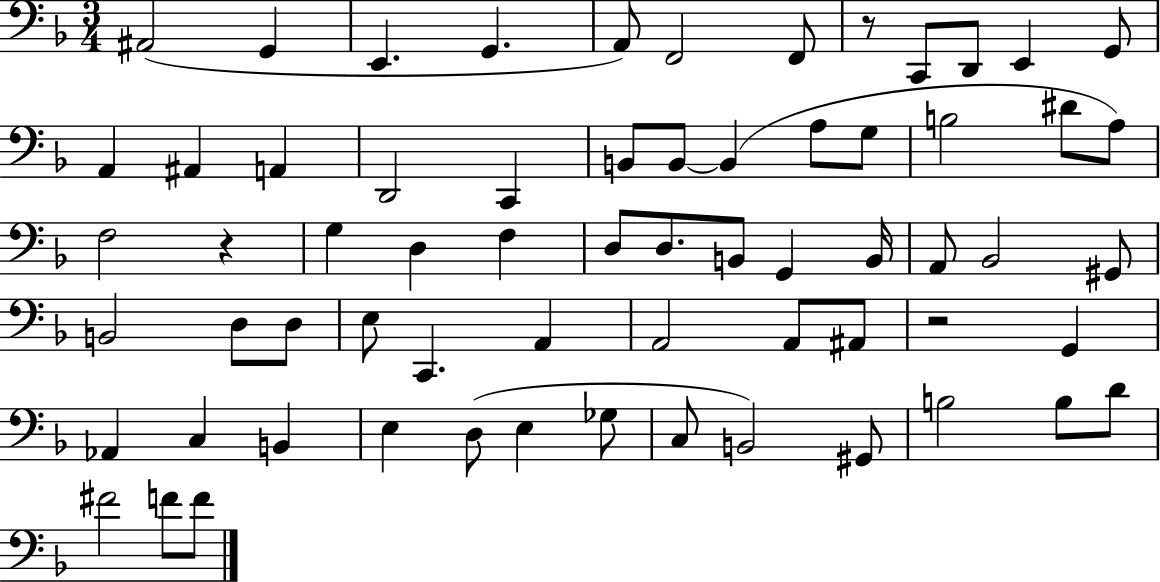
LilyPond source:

{
  \clef bass
  \numericTimeSignature
  \time 3/4
  \key f \major
  ais,2( g,4 | e,4. g,4. | a,8) f,2 f,8 | r8 c,8 d,8 e,4 g,8 | \break a,4 ais,4 a,4 | d,2 c,4 | b,8 b,8~ b,4( a8 g8 | b2 dis'8 a8) | \break f2 r4 | g4 d4 f4 | d8 d8. b,8 g,4 b,16 | a,8 bes,2 gis,8 | \break b,2 d8 d8 | e8 c,4. a,4 | a,2 a,8 ais,8 | r2 g,4 | \break aes,4 c4 b,4 | e4 d8( e4 ges8 | c8 b,2) gis,8 | b2 b8 d'8 | \break fis'2 f'8 f'8 | \bar "|."
}